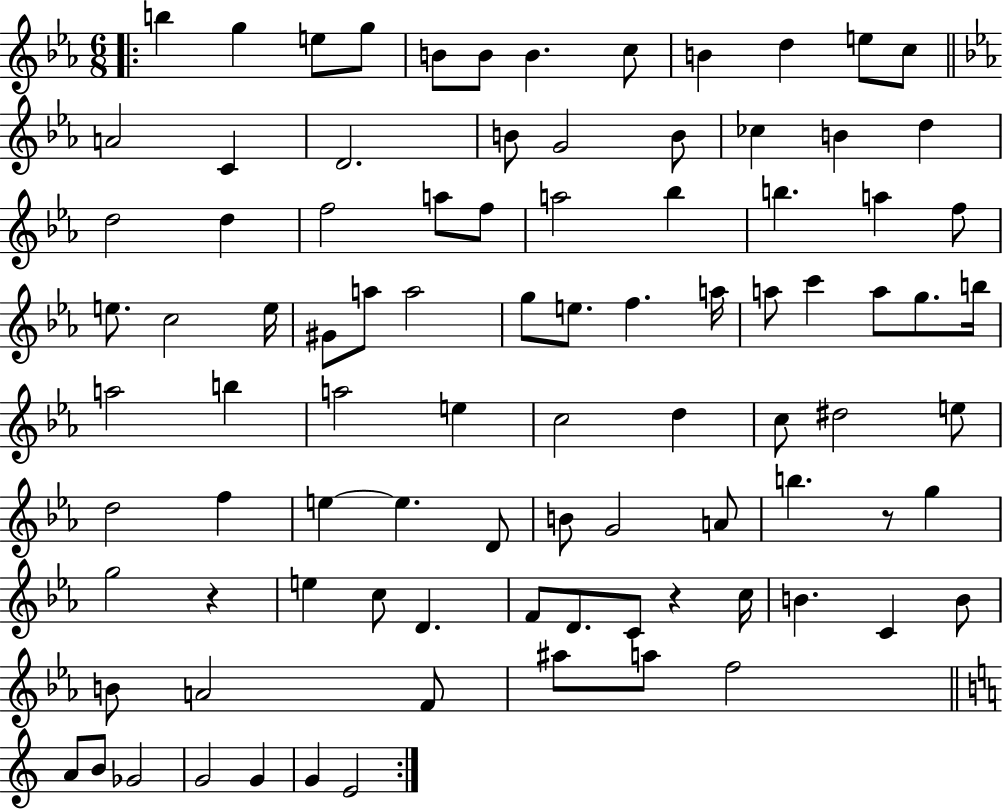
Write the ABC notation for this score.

X:1
T:
M:6/8
L:1/8
K:Eb
|: =b2 g2 =e g | =B =B =B3 c | =B2 d2 =e c ||
K:Eb
=A4 C2 | D6 | =B G4 =B | _c2 =B2 d2 |
d4 d2 | f4 =a f | =a4 b2 | =b3 =a2 f |
=e3/2 c4 =e/2 | ^G =a =a4 | g =e3/2 f3 =a/2 | =a c'2 =a g3/2 =b/2 |
=a4 =b2 | =a4 =e2 | c4 d2 | c ^d4 =e |
d4 f2 | =e2- =e3 D | =B G4 =A | =b3 z g2 |
g4 z2 | =e2 c D3 | F D3/2 C z2 c/2 | =B3 C2 =B |
=B =A4 F | ^a =a f4 ||
K:Am
A B _G4 | G4 G2 | G2 E4 :|